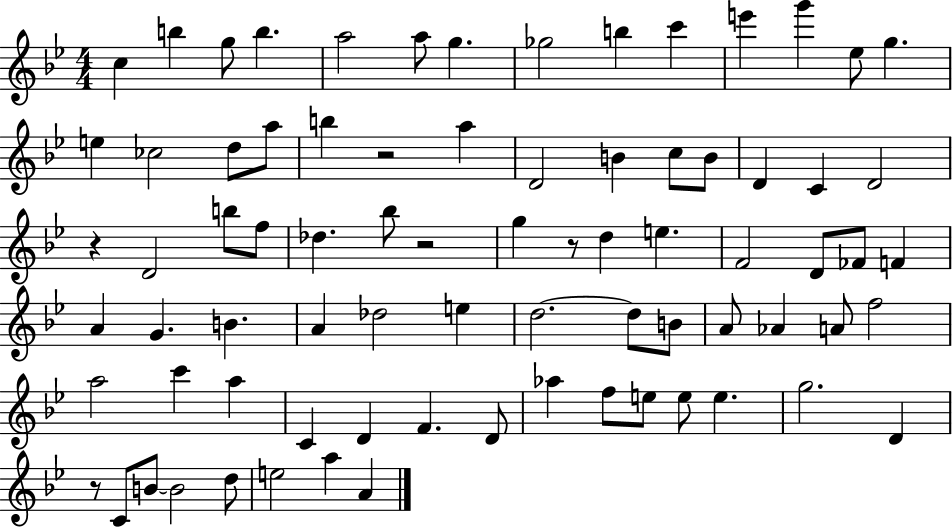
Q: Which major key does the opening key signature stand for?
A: Bb major